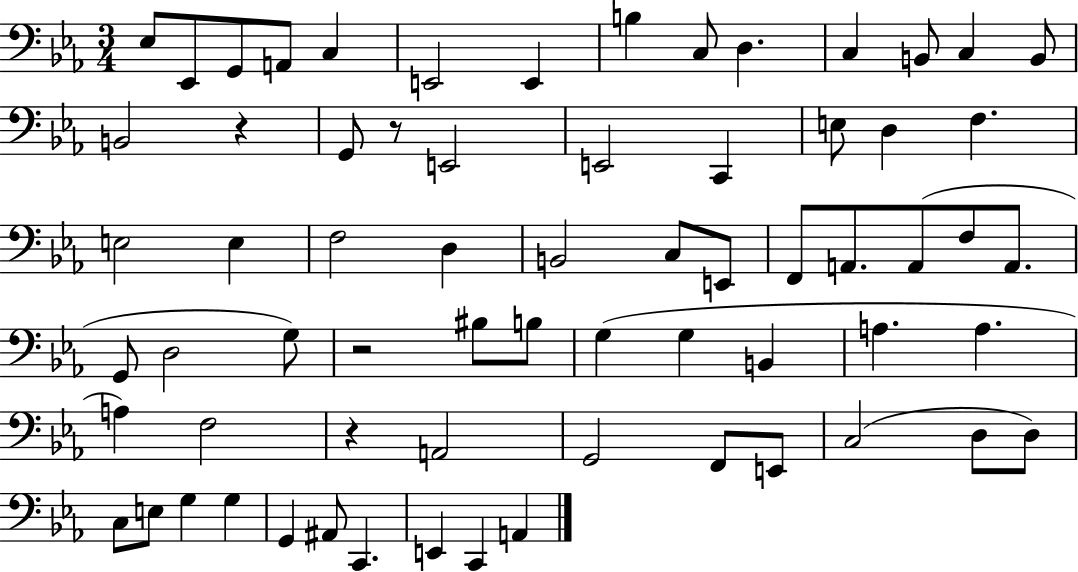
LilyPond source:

{
  \clef bass
  \numericTimeSignature
  \time 3/4
  \key ees \major
  ees8 ees,8 g,8 a,8 c4 | e,2 e,4 | b4 c8 d4. | c4 b,8 c4 b,8 | \break b,2 r4 | g,8 r8 e,2 | e,2 c,4 | e8 d4 f4. | \break e2 e4 | f2 d4 | b,2 c8 e,8 | f,8 a,8. a,8( f8 a,8. | \break g,8 d2 g8) | r2 bis8 b8 | g4( g4 b,4 | a4. a4. | \break a4) f2 | r4 a,2 | g,2 f,8 e,8 | c2( d8 d8) | \break c8 e8 g4 g4 | g,4 ais,8 c,4. | e,4 c,4 a,4 | \bar "|."
}